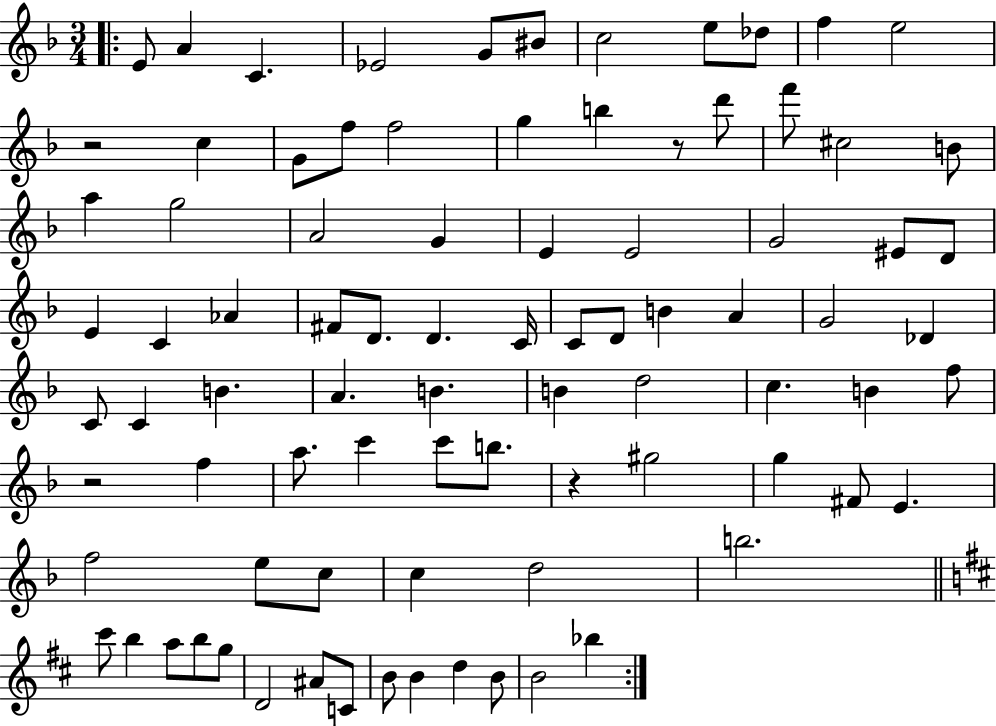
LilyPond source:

{
  \clef treble
  \numericTimeSignature
  \time 3/4
  \key f \major
  \repeat volta 2 { \bar ".|:" e'8 a'4 c'4. | ees'2 g'8 bis'8 | c''2 e''8 des''8 | f''4 e''2 | \break r2 c''4 | g'8 f''8 f''2 | g''4 b''4 r8 d'''8 | f'''8 cis''2 b'8 | \break a''4 g''2 | a'2 g'4 | e'4 e'2 | g'2 eis'8 d'8 | \break e'4 c'4 aes'4 | fis'8 d'8. d'4. c'16 | c'8 d'8 b'4 a'4 | g'2 des'4 | \break c'8 c'4 b'4. | a'4. b'4. | b'4 d''2 | c''4. b'4 f''8 | \break r2 f''4 | a''8. c'''4 c'''8 b''8. | r4 gis''2 | g''4 fis'8 e'4. | \break f''2 e''8 c''8 | c''4 d''2 | b''2. | \bar "||" \break \key b \minor cis'''8 b''4 a''8 b''8 g''8 | d'2 ais'8 c'8 | b'8 b'4 d''4 b'8 | b'2 bes''4 | \break }
}